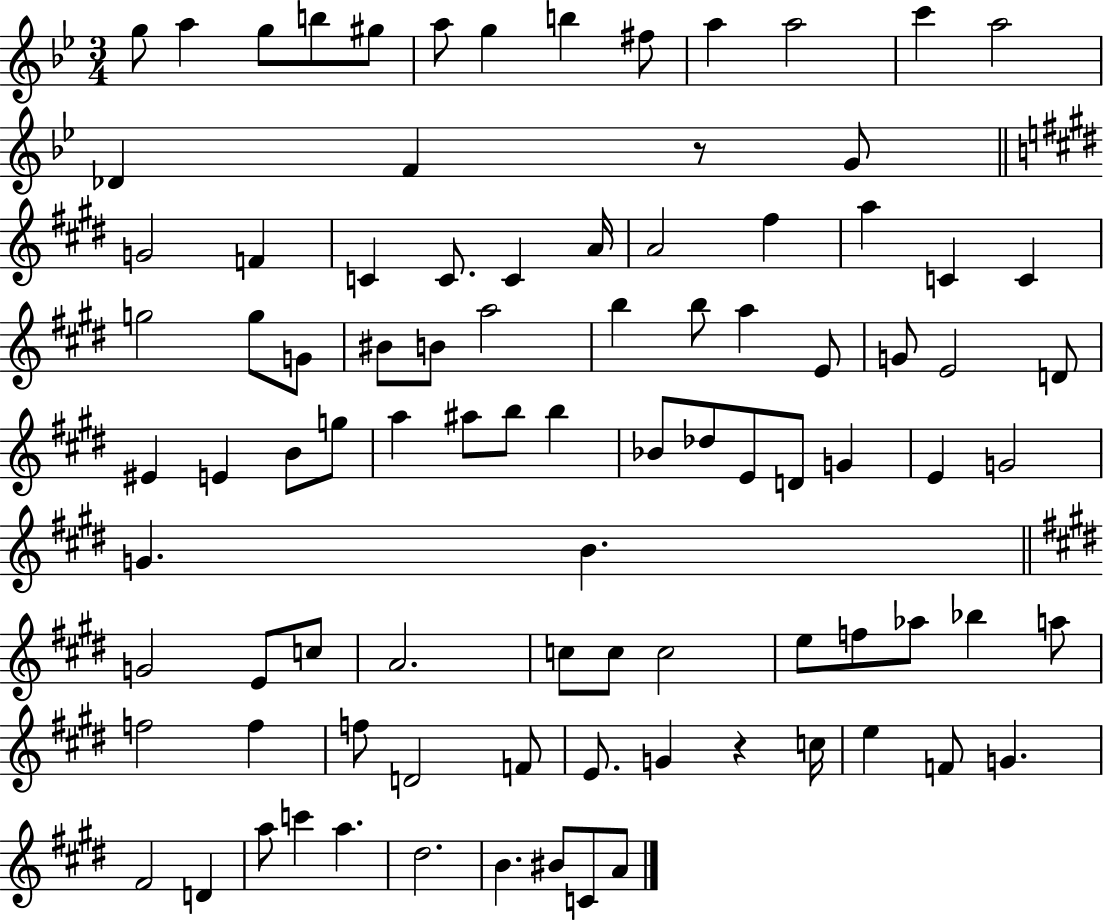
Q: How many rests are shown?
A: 2